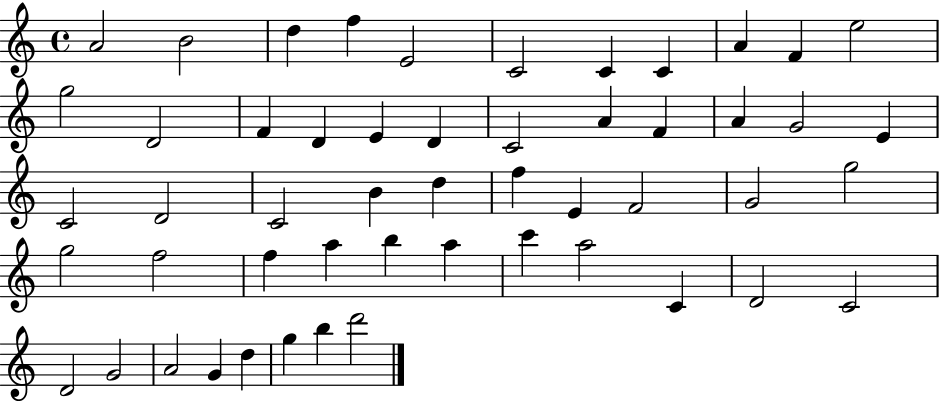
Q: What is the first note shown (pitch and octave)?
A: A4